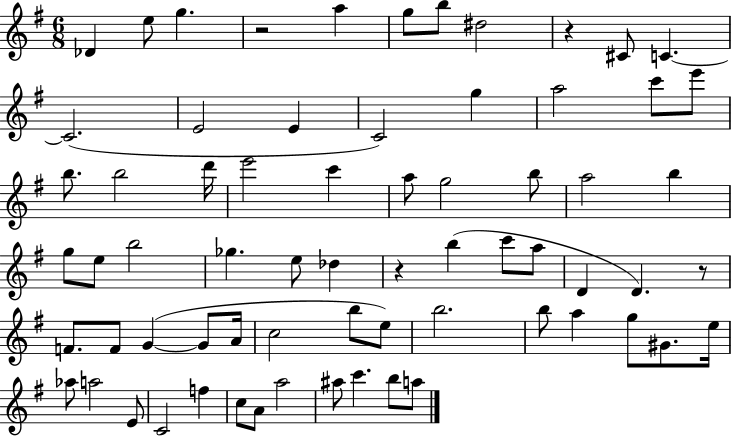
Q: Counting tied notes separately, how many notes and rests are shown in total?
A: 68